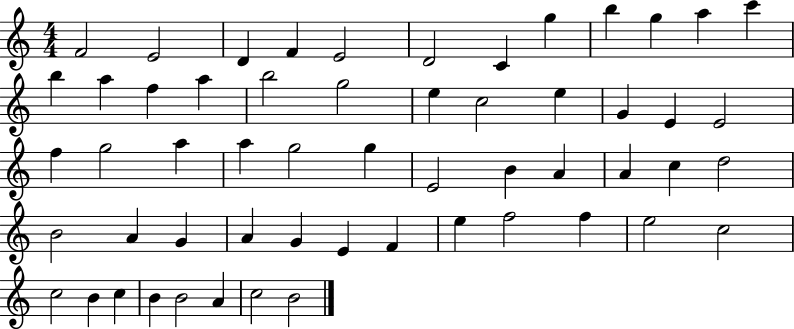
X:1
T:
M:4/4
L:1/8
K:C
F4 E4 | D2 F2 E4 | D4 C2 g2 | b2 g2 a2 c'2 |
b2 a2 f2 a2 | b4 g4 | e2 c4 e2 | G2 E2 E4 |
f2 g4 a2 | a2 g4 g2 | E4 B2 A2 | A2 c2 d4 |
B4 A2 G2 | A2 G2 E2 F2 | e2 f4 f2 | e4 c4 |
c4 B2 c2 | B2 B4 A2 | c4 B4 |]